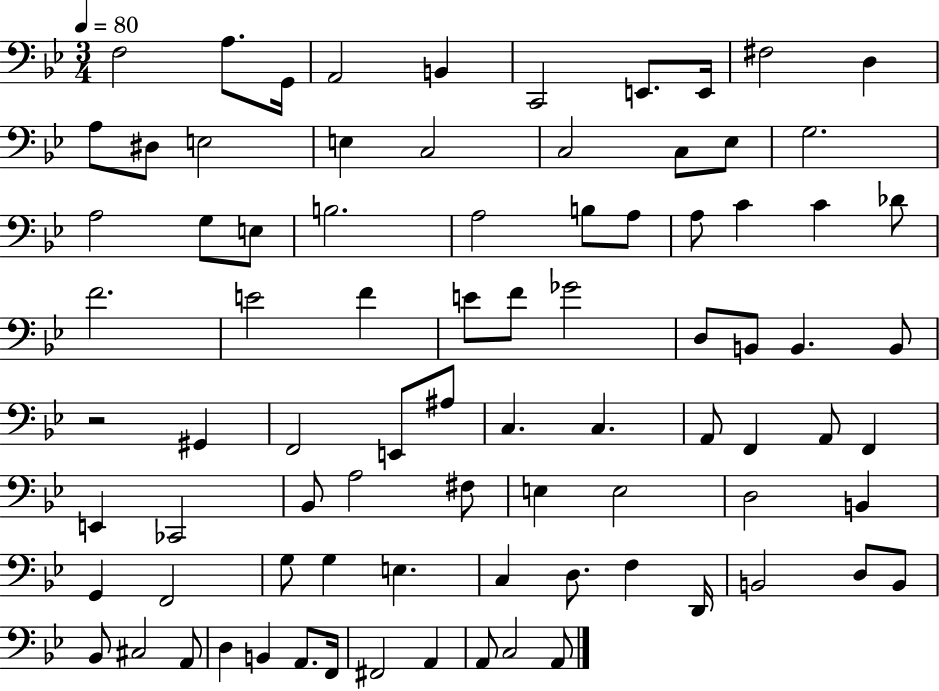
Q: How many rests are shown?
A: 1